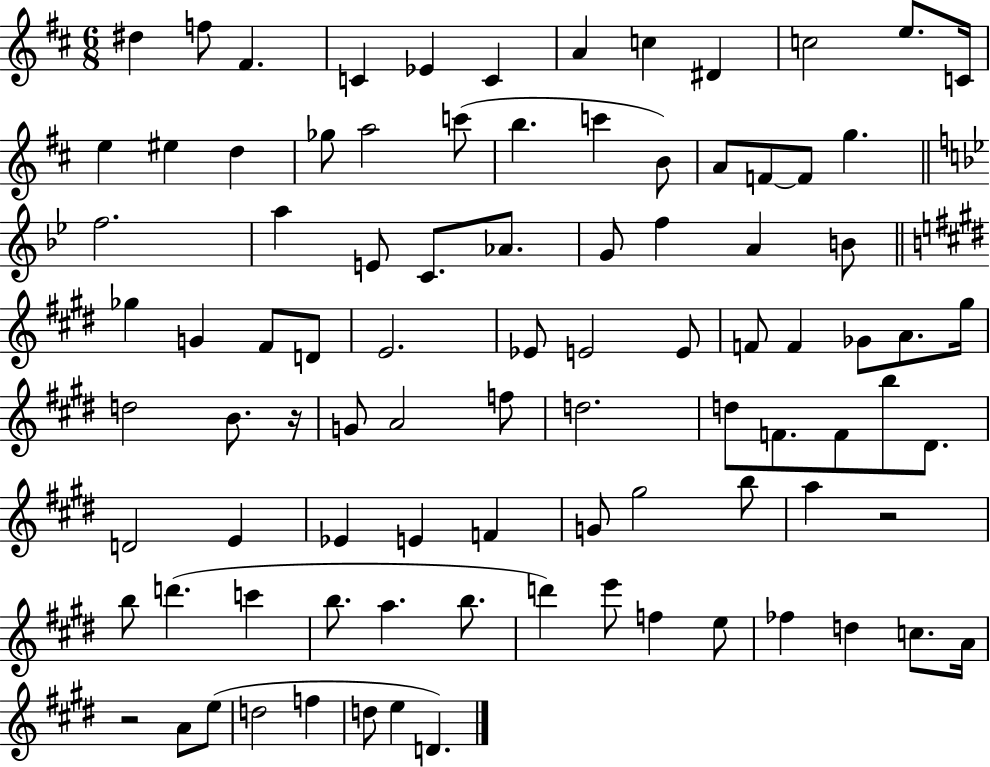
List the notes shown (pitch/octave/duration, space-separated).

D#5/q F5/e F#4/q. C4/q Eb4/q C4/q A4/q C5/q D#4/q C5/h E5/e. C4/s E5/q E#5/q D5/q Gb5/e A5/h C6/e B5/q. C6/q B4/e A4/e F4/e F4/e G5/q. F5/h. A5/q E4/e C4/e. Ab4/e. G4/e F5/q A4/q B4/e Gb5/q G4/q F#4/e D4/e E4/h. Eb4/e E4/h E4/e F4/e F4/q Gb4/e A4/e. G#5/s D5/h B4/e. R/s G4/e A4/h F5/e D5/h. D5/e F4/e. F4/e B5/e D#4/e. D4/h E4/q Eb4/q E4/q F4/q G4/e G#5/h B5/e A5/q R/h B5/e D6/q. C6/q B5/e. A5/q. B5/e. D6/q E6/e F5/q E5/e Fb5/q D5/q C5/e. A4/s R/h A4/e E5/e D5/h F5/q D5/e E5/q D4/q.